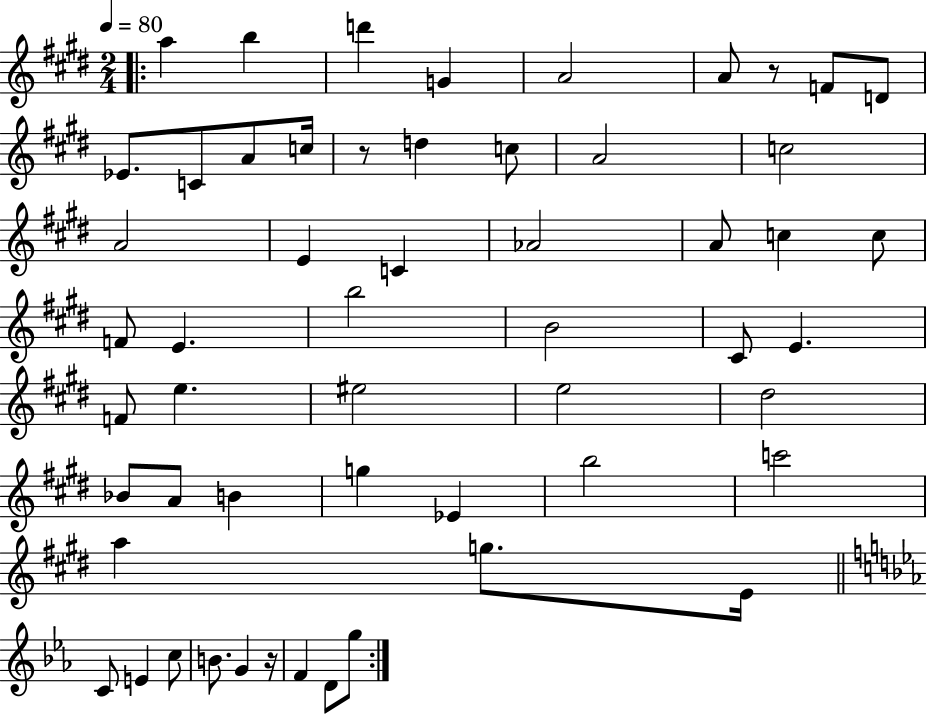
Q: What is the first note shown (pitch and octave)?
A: A5